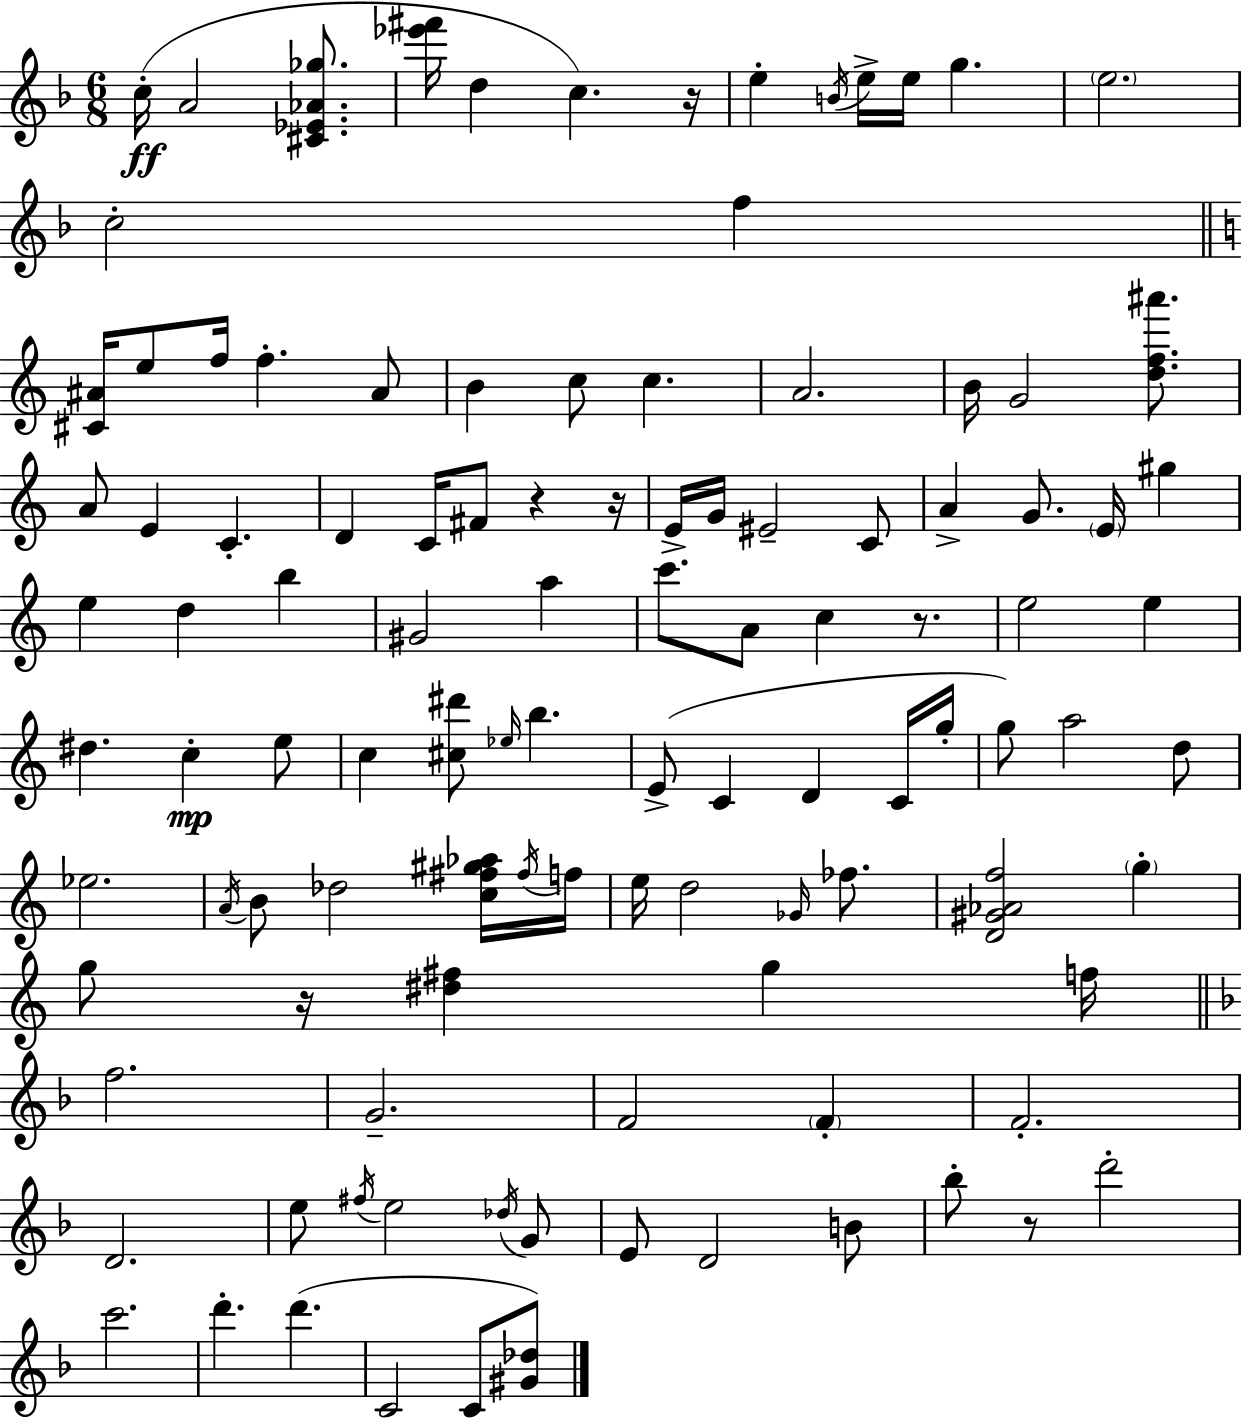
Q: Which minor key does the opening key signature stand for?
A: D minor